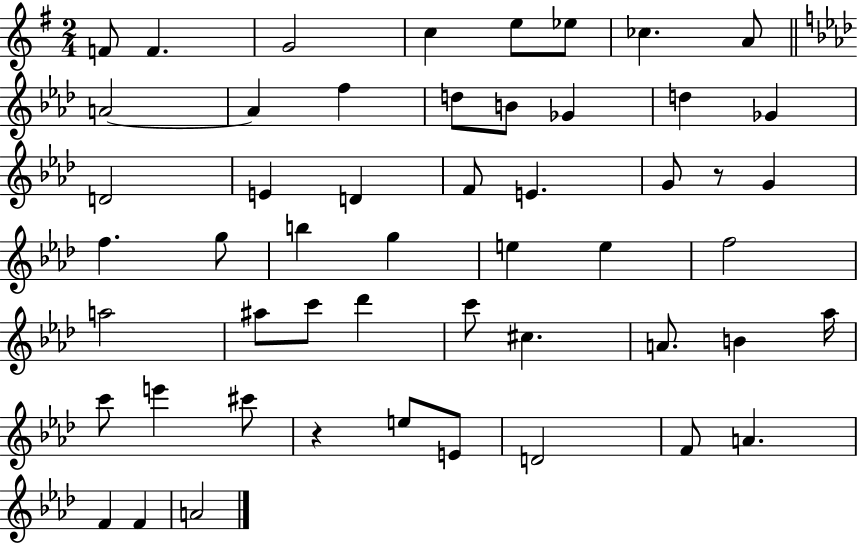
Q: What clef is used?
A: treble